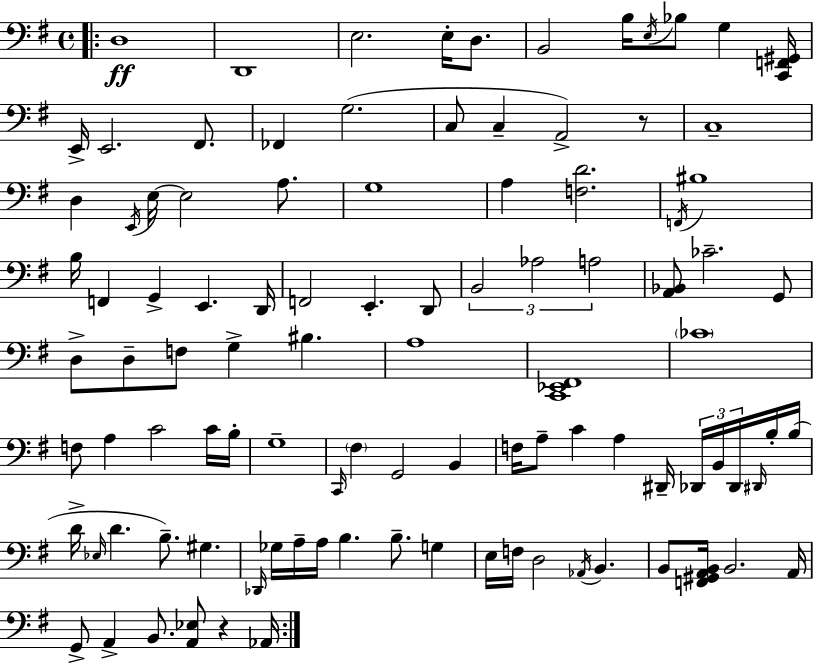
{
  \clef bass
  \time 4/4
  \defaultTimeSignature
  \key e \minor
  \repeat volta 2 { \bar ".|:" d1\ff | d,1 | e2. e16-. d8. | b,2 b16 \acciaccatura { e16 } bes8 g4 <c, f, gis,>16 | \break e,16-> e,2. fis,8. | fes,4 g2.( | c8 c4-- a,2->) r8 | c1-- | \break d4 \acciaccatura { e,16 } e16~ e2 a8. | g1 | a4 <f d'>2. | \acciaccatura { f,16 } bis1 | \break b16 f,4 g,4-> e,4. d,16 | f,2 e,4.-. d,8 | \tuplet 3/2 { b,2 aes2 a2 } | <a, bes,>8 ces'2.-- g,8 | \break d8-> d8-- f8 g4-> bis4. | a1 | <c, ees, fis,>1 | \parenthesize ces'1 | \break f8 a4 c'2 c'16 b16-. | g1-- | \grace { c,16 } \parenthesize fis4 g,2 b,4 | f16 a8-- c'4 a4 dis,16-- \tuplet 3/2 { des,16 b,16 des,16 } \grace { dis,16 } b16-. b16( | \break d'16-> \grace { ees16 } d'4. b8.--) gis4. | \grace { des,16 } ges16 a16-- a16 b4. b8.-- g4 | e16 f16 d2 \acciaccatura { aes,16 } b,4. | b,8 <f, gis, a, b,>16 b,2. a,16 | \break g,8-> a,4-> b,8. <a, ees>8 r4 aes,16 | }
}